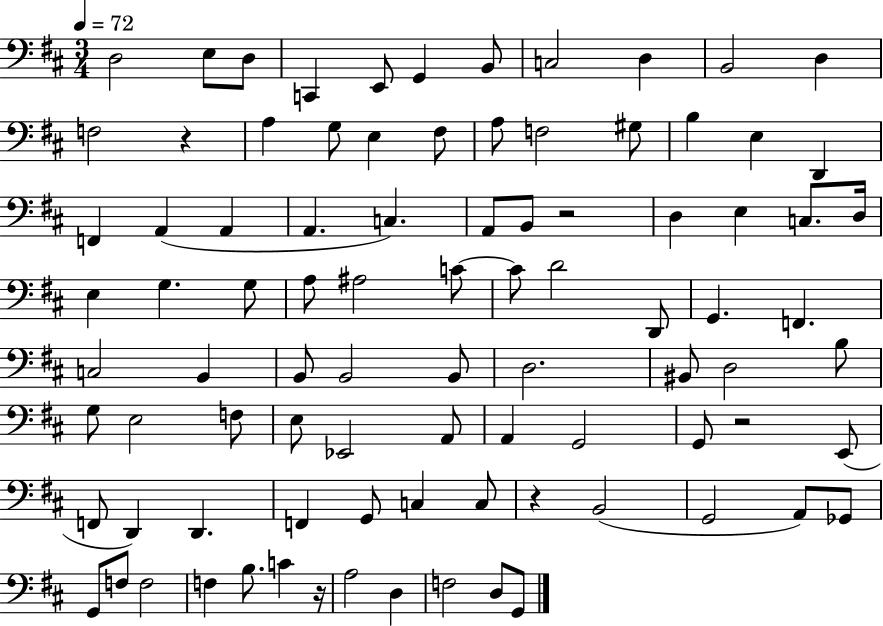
{
  \clef bass
  \numericTimeSignature
  \time 3/4
  \key d \major
  \tempo 4 = 72
  d2 e8 d8 | c,4 e,8 g,4 b,8 | c2 d4 | b,2 d4 | \break f2 r4 | a4 g8 e4 fis8 | a8 f2 gis8 | b4 e4 d,4 | \break f,4 a,4( a,4 | a,4. c4.) | a,8 b,8 r2 | d4 e4 c8. d16 | \break e4 g4. g8 | a8 ais2 c'8~ | c'8 d'2 d,8 | g,4. f,4. | \break c2 b,4 | b,8 b,2 b,8 | d2. | bis,8 d2 b8 | \break g8 e2 f8 | e8 ees,2 a,8 | a,4 g,2 | g,8 r2 e,8( | \break f,8 d,4) d,4. | f,4 g,8 c4 c8 | r4 b,2( | g,2 a,8) ges,8 | \break g,8 f8 f2 | f4 b8. c'4 r16 | a2 d4 | f2 d8 g,8 | \break \bar "|."
}